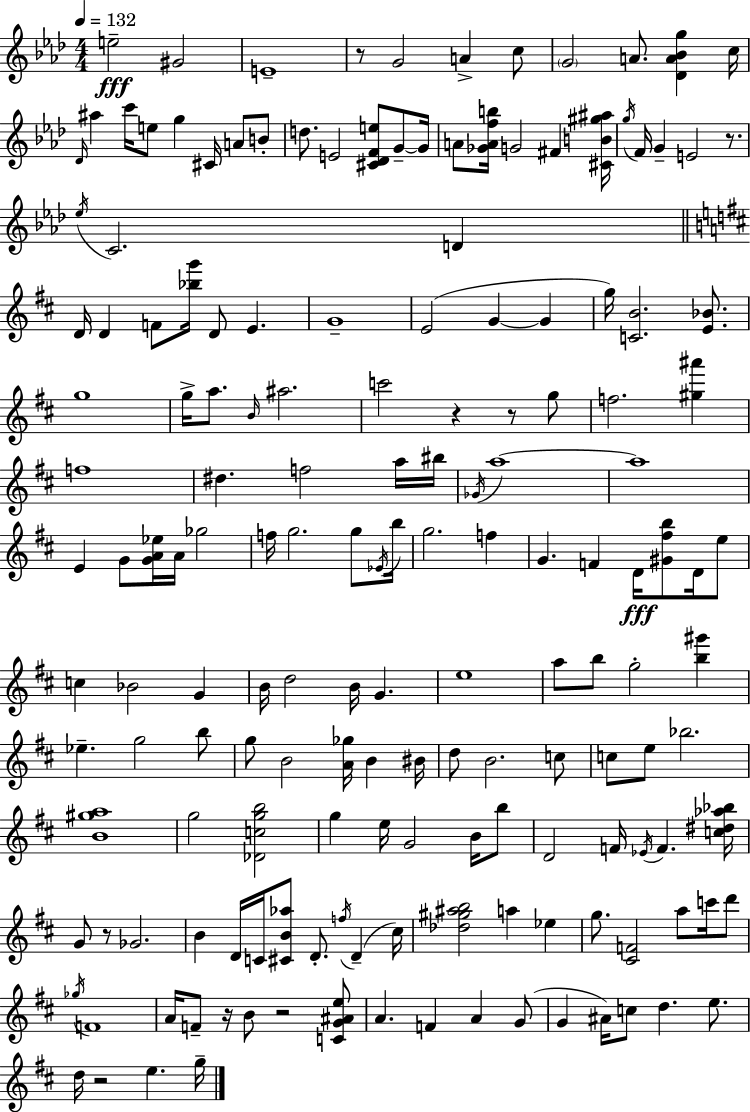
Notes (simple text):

E5/h G#4/h E4/w R/e G4/h A4/q C5/e G4/h A4/e. [Db4,A4,Bb4,G5]/q C5/s {Db4/s} A#5/q C6/s E5/e G5/q C#4/s A4/e B4/e D5/e. E4/h [C#4,Db4,F4,E5]/e G4/e G4/s A4/e [Gb4,A4,F5,B5]/s G4/h F#4/q [C#4,B4,G#5,A#5]/s {G5/s} F4/s G4/q E4/h R/e. {Eb5/s} C4/h. D4/q D4/s D4/q F4/e [Bb5,G6]/s D4/e E4/q. G4/w E4/h G4/q G4/q G5/s [C4,B4]/h. [E4,Bb4]/e. G5/w G5/s A5/e. {B4/s} A#5/h. C6/h R/q R/e G5/e F5/h. [G#5,A#6]/q F5/w D#5/q. F5/h A5/s B#5/s {Gb4/s} A5/w A5/w E4/q G4/e [G4,A4,Eb5]/s A4/s Gb5/h F5/s G5/h. G5/e {Eb4/s} B5/s G5/h. F5/q G4/q. F4/q D4/s [G#4,F#5,B5]/e D4/s E5/e C5/q Bb4/h G4/q B4/s D5/h B4/s G4/q. E5/w A5/e B5/e G5/h [B5,G#6]/q Eb5/q. G5/h B5/e G5/e B4/h [A4,Gb5]/s B4/q B#4/s D5/e B4/h. C5/e C5/e E5/e Bb5/h. [B4,G#5,A5]/w G5/h [Db4,C5,G5,B5]/h G5/q E5/s G4/h B4/s B5/e D4/h F4/s {Eb4/s} F4/q. [C5,D#5,Ab5,Bb5]/s G4/e R/e Gb4/h. B4/q D4/s C4/s [C#4,B4,Ab5]/e D4/e. {F5/s} D4/q C#5/s [Db5,G#5,A#5,B5]/h A5/q Eb5/q G5/e. [C#4,F4]/h A5/e C6/s D6/e {Gb5/s} F4/w A4/s F4/e R/s B4/e R/h [C4,G4,A#4,E5]/e A4/q. F4/q A4/q G4/e G4/q A#4/s C5/e D5/q. E5/e. D5/s R/h E5/q. G5/s